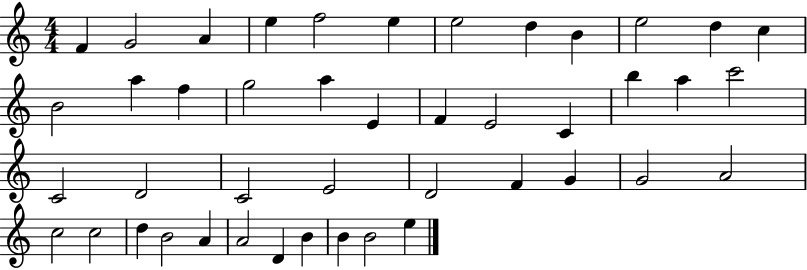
{
  \clef treble
  \numericTimeSignature
  \time 4/4
  \key c \major
  f'4 g'2 a'4 | e''4 f''2 e''4 | e''2 d''4 b'4 | e''2 d''4 c''4 | \break b'2 a''4 f''4 | g''2 a''4 e'4 | f'4 e'2 c'4 | b''4 a''4 c'''2 | \break c'2 d'2 | c'2 e'2 | d'2 f'4 g'4 | g'2 a'2 | \break c''2 c''2 | d''4 b'2 a'4 | a'2 d'4 b'4 | b'4 b'2 e''4 | \break \bar "|."
}